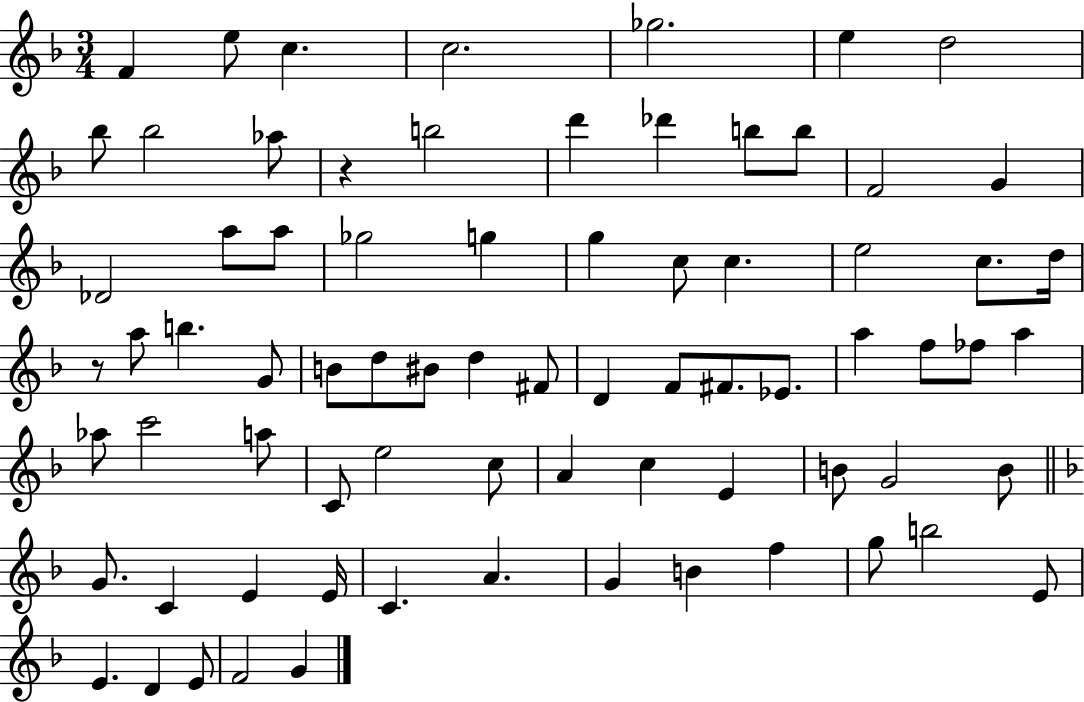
X:1
T:
M:3/4
L:1/8
K:F
F2 e c3 | c6 | _g6 | e2 d4 |
b b4 _a | z2 =b4 | d'2 _d'2 =b =b | F4 G2 |
_D4 a a | _g4 =g2 | g2 c c3 | e4 c3/2 d/2 |
z a =b3 G | =B d ^B d2 ^F | D2 F ^F3/2 _E3/2 | a2 f _f a2 |
_a c'4 =a | C e4 c | A2 c2 E2 | =B G4 =B ||
K:F
G3/2 C2 E2 E/2 | C3 A3 | G2 =B2 f2 | g =b4 E |
E3 D2 E | F4 G2 |]